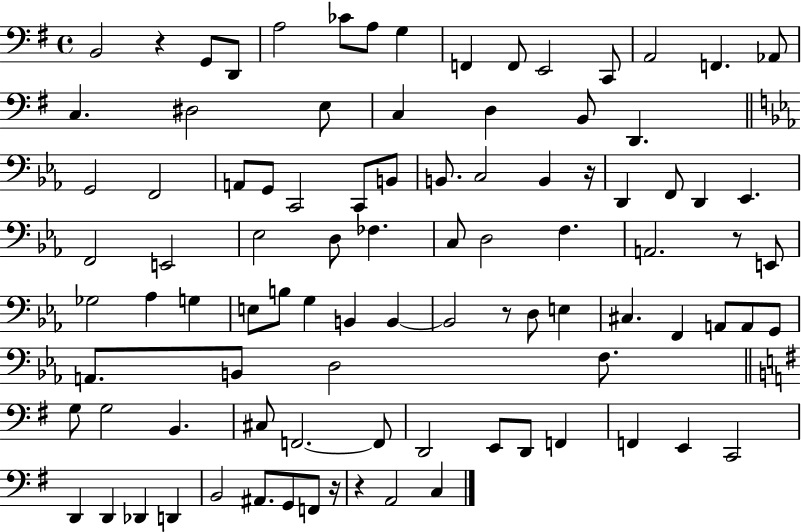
B2/h R/q G2/e D2/e A3/h Cb4/e A3/e G3/q F2/q F2/e E2/h C2/e A2/h F2/q. Ab2/e C3/q. D#3/h E3/e C3/q D3/q B2/e D2/q. G2/h F2/h A2/e G2/e C2/h C2/e B2/e B2/e. C3/h B2/q R/s D2/q F2/e D2/q Eb2/q. F2/h E2/h Eb3/h D3/e Fb3/q. C3/e D3/h F3/q. A2/h. R/e E2/e Gb3/h Ab3/q G3/q E3/e B3/e G3/q B2/q B2/q B2/h R/e D3/e E3/q C#3/q. F2/q A2/e A2/e G2/e A2/e. B2/e D3/h F3/e. G3/e G3/h B2/q. C#3/e F2/h. F2/e D2/h E2/e D2/e F2/q F2/q E2/q C2/h D2/q D2/q Db2/q D2/q B2/h A#2/e. G2/e F2/e R/s R/q A2/h C3/q